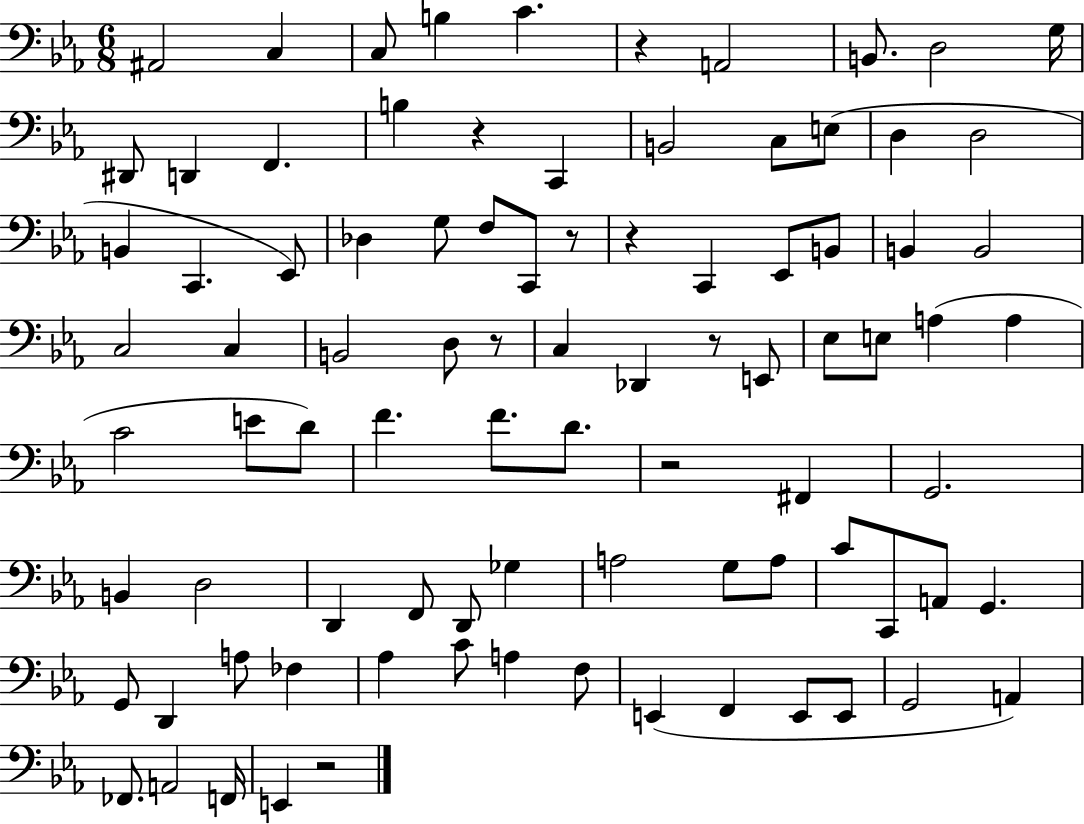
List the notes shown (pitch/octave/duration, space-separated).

A#2/h C3/q C3/e B3/q C4/q. R/q A2/h B2/e. D3/h G3/s D#2/e D2/q F2/q. B3/q R/q C2/q B2/h C3/e E3/e D3/q D3/h B2/q C2/q. Eb2/e Db3/q G3/e F3/e C2/e R/e R/q C2/q Eb2/e B2/e B2/q B2/h C3/h C3/q B2/h D3/e R/e C3/q Db2/q R/e E2/e Eb3/e E3/e A3/q A3/q C4/h E4/e D4/e F4/q. F4/e. D4/e. R/h F#2/q G2/h. B2/q D3/h D2/q F2/e D2/e Gb3/q A3/h G3/e A3/e C4/e C2/e A2/e G2/q. G2/e D2/q A3/e Fb3/q Ab3/q C4/e A3/q F3/e E2/q F2/q E2/e E2/e G2/h A2/q Fb2/e. A2/h F2/s E2/q R/h